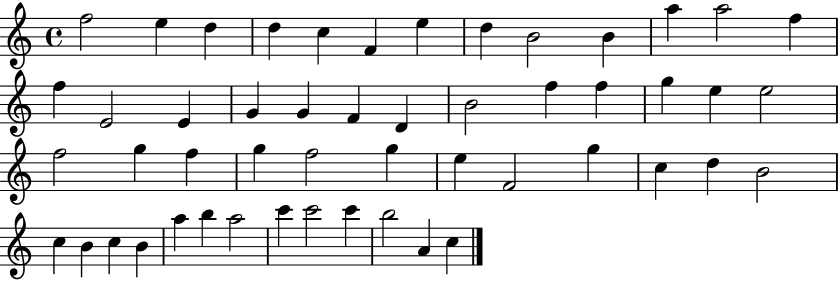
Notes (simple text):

F5/h E5/q D5/q D5/q C5/q F4/q E5/q D5/q B4/h B4/q A5/q A5/h F5/q F5/q E4/h E4/q G4/q G4/q F4/q D4/q B4/h F5/q F5/q G5/q E5/q E5/h F5/h G5/q F5/q G5/q F5/h G5/q E5/q F4/h G5/q C5/q D5/q B4/h C5/q B4/q C5/q B4/q A5/q B5/q A5/h C6/q C6/h C6/q B5/h A4/q C5/q